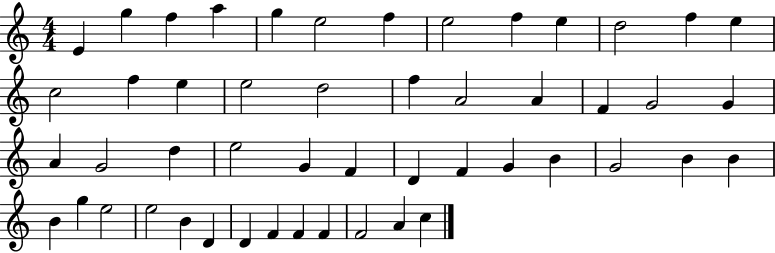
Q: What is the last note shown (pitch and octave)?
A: C5